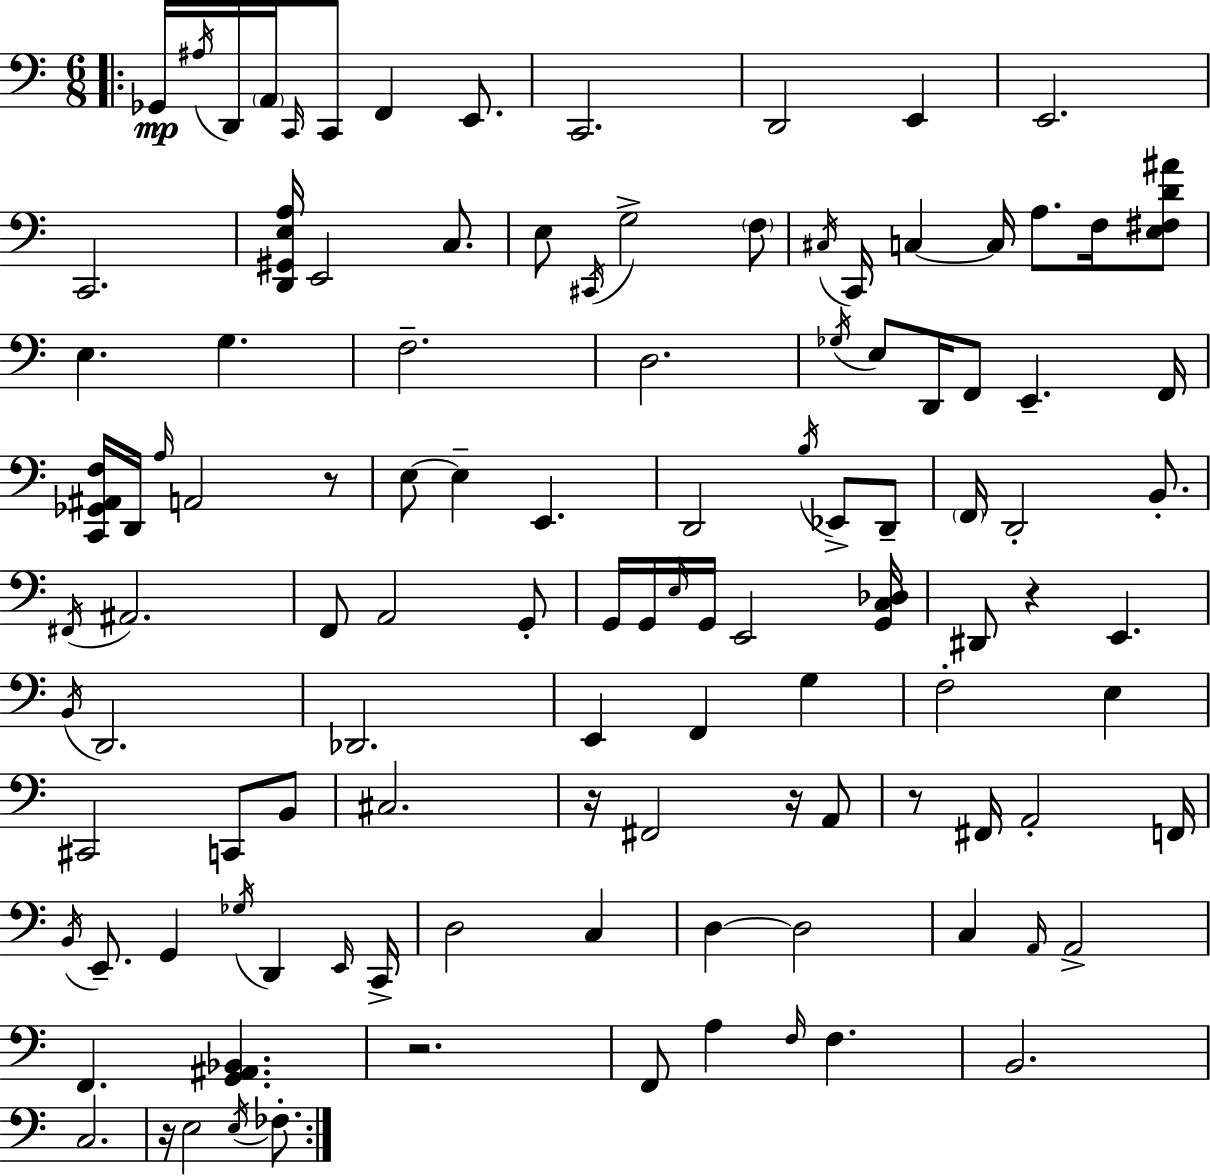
{
  \clef bass
  \numericTimeSignature
  \time 6/8
  \key c \major
  \repeat volta 2 { \bar ".|:" ges,16\mp \acciaccatura { ais16 } d,16 \parenthesize a,16 \grace { c,16 } c,8 f,4 e,8. | c,2. | d,2 e,4 | e,2. | \break c,2. | <d, gis, e a>16 e,2 c8. | e8 \acciaccatura { cis,16 } g2-> \parenthesize f8 | \acciaccatura { cis16 } c,16 c4~ c16 a8. f16 <e fis d' ais'>8 | \break e4. g4. | f2.-- | d2. | \acciaccatura { ges16 } e8 d,16 f,8 e,4.-- f,16 | \break <c, ges, ais, f>16 d,16 \grace { a16 } a,2 r8 | e8~ e4-- e,4. | d,2 \acciaccatura { b16 } ees,8-> d,8-- | \parenthesize f,16 d,2-. b,8.-. | \break \acciaccatura { fis,16 } ais,2. | f,8 a,2 g,8-. | g,16 g,16 \grace { e16 } g,16 e,2 <g, c des>16 | dis,8 r4 e,4. | \break \acciaccatura { b,16 } d,2. | des,2. | e,4 f,4 g4 | f2-. e4 | \break cis,2 c,8 b,8 | cis2. | r16 fis,2 r16 a,8 | r8 fis,16 a,2-. f,16 | \break \acciaccatura { b,16 } e,8.-- g,4 \acciaccatura { ges16 } d,4 \grace { e,16 } c,16-> | d2 c4 | d4~ d2 | c4 \grace { a,16 } a,2-> | \break f,4. <g, ais, bes,>4. | r2. | f,8 a4 \grace { f16 } f4. | b,2. | \break c2. | r16 e2 \acciaccatura { e16 } fes8.-. | }
}